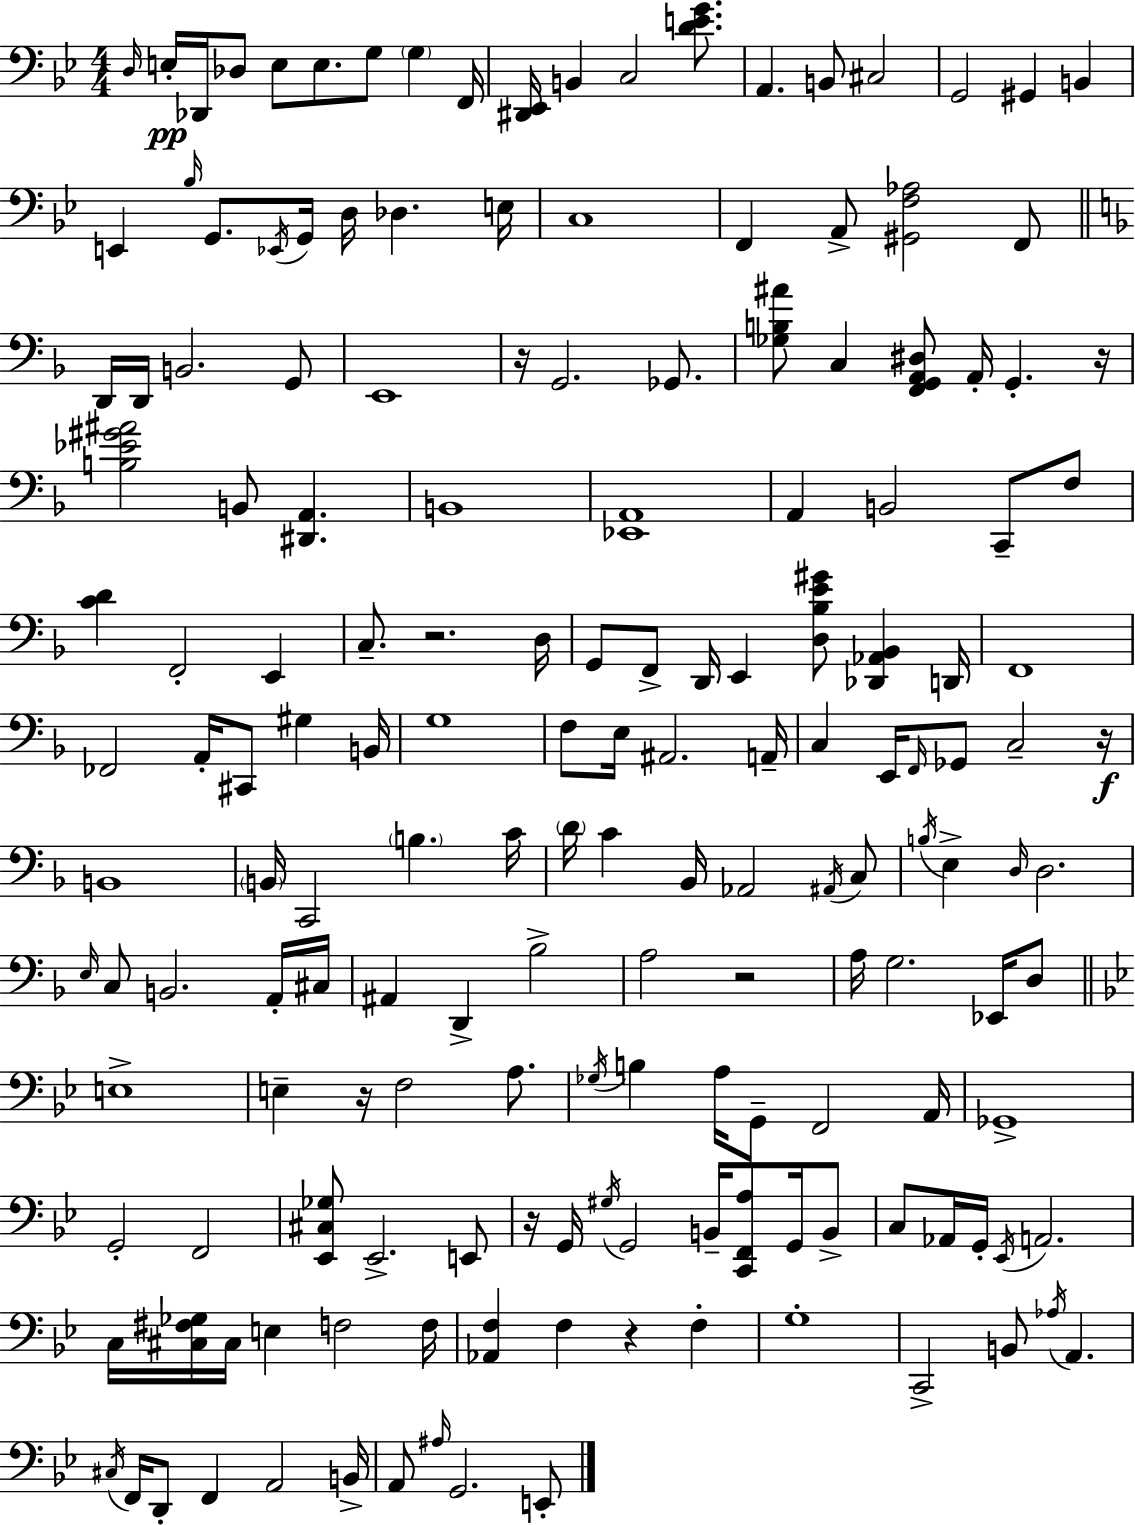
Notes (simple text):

{D3/s} E3/s Db2/s Db3/e E3/e E3/e. G3/e G3/q F2/s [D#2,Eb2]/s B2/q C3/h [D4,E4,G4]/e. A2/q. B2/e C#3/h G2/h G#2/q B2/q E2/q {Bb3/s} G2/e. {Eb2/s} G2/s D3/s Db3/q. E3/s C3/w F2/q A2/e [G#2,F3,Ab3]/h F2/e D2/s D2/s B2/h. G2/e E2/w R/s G2/h. Gb2/e. [Gb3,B3,A#4]/e C3/q [F2,G2,A2,D#3]/e A2/s G2/q. R/s [B3,Eb4,G#4,A#4]/h B2/e [D#2,A2]/q. B2/w [Eb2,A2]/w A2/q B2/h C2/e F3/e [C4,D4]/q F2/h E2/q C3/e. R/h. D3/s G2/e F2/e D2/s E2/q [D3,Bb3,E4,G#4]/e [Db2,Ab2,Bb2]/q D2/s F2/w Fb2/h A2/s C#2/e G#3/q B2/s G3/w F3/e E3/s A#2/h. A2/s C3/q E2/s {F2/s} Gb2/e C3/h R/s B2/w B2/s C2/h B3/q. C4/s D4/s C4/q Bb2/s Ab2/h {A#2/s} C3/e {B3/s} E3/q {D3/s} D3/h. {E3/s} C3/e B2/h. A2/s C#3/s A#2/q D2/q Bb3/h A3/h R/h A3/s G3/h. Eb2/s D3/e E3/w E3/q R/s F3/h A3/e. {Gb3/s} B3/q A3/s G2/e F2/h A2/s Gb2/w G2/h F2/h [Eb2,C#3,Gb3]/e Eb2/h. E2/e R/s G2/s {G#3/s} G2/h B2/s [C2,F2,A3]/e G2/s B2/e C3/e Ab2/s G2/s {Eb2/s} A2/h. C3/s [C#3,F#3,Gb3]/s C#3/s E3/q F3/h F3/s [Ab2,F3]/q F3/q R/q F3/q G3/w C2/h B2/e {Ab3/s} A2/q. {C#3/s} F2/s D2/e F2/q A2/h B2/s A2/e {A#3/s} G2/h. E2/e